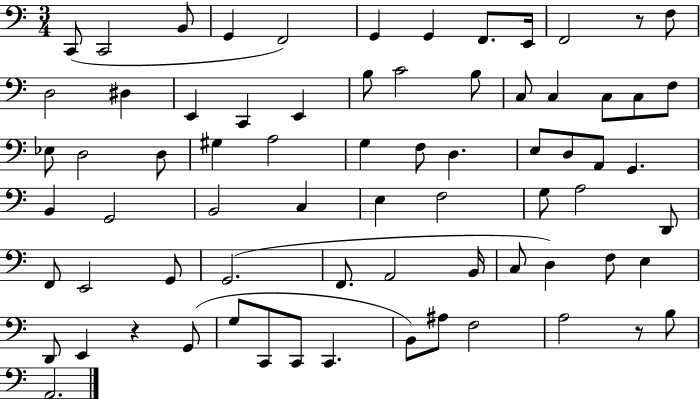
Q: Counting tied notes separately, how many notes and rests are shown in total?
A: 72